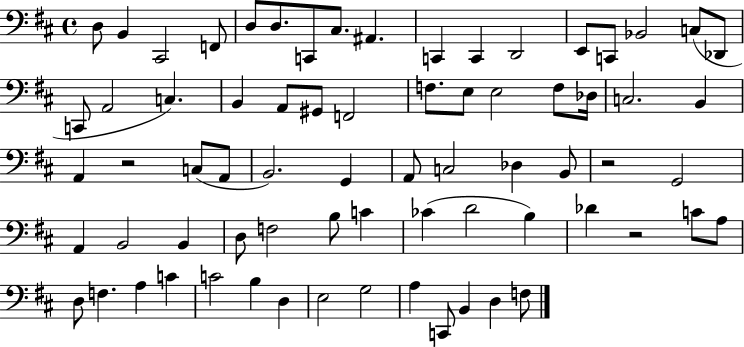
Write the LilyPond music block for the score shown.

{
  \clef bass
  \time 4/4
  \defaultTimeSignature
  \key d \major
  d8 b,4 cis,2 f,8 | d8 d8. c,8 cis8. ais,4. | c,4 c,4 d,2 | e,8 c,8 bes,2 c8( des,8 | \break c,8 a,2 c4.) | b,4 a,8 gis,8 f,2 | f8. e8 e2 f8 des16 | c2. b,4 | \break a,4 r2 c8( a,8 | b,2.) g,4 | a,8 c2 des4 b,8 | r2 g,2 | \break a,4 b,2 b,4 | d8 f2 b8 c'4 | ces'4( d'2 b4) | des'4 r2 c'8 a8 | \break d8 f4. a4 c'4 | c'2 b4 d4 | e2 g2 | a4 c,8 b,4 d4 f8 | \break \bar "|."
}